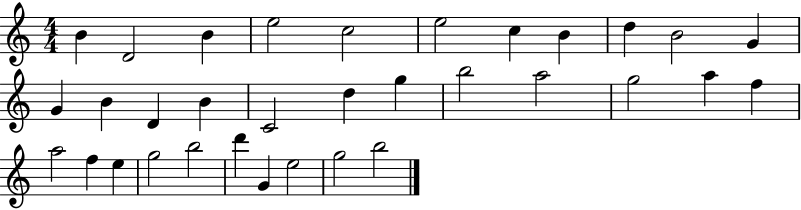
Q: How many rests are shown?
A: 0